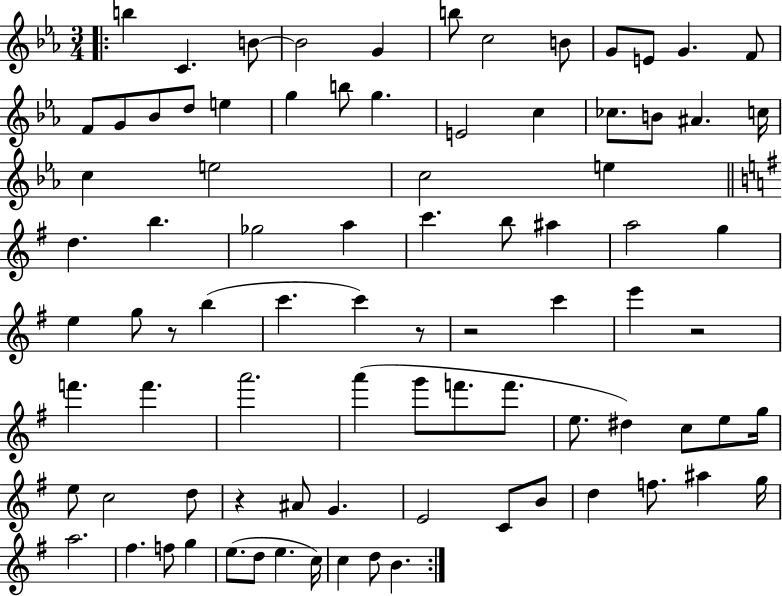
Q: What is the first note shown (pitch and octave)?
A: B5